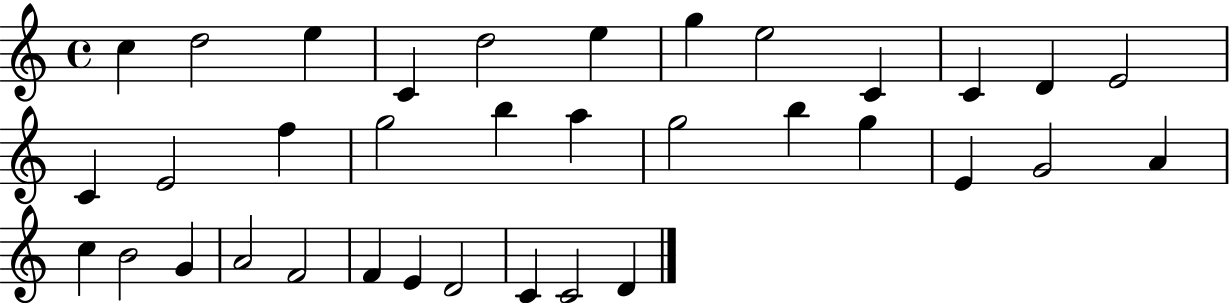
C5/q D5/h E5/q C4/q D5/h E5/q G5/q E5/h C4/q C4/q D4/q E4/h C4/q E4/h F5/q G5/h B5/q A5/q G5/h B5/q G5/q E4/q G4/h A4/q C5/q B4/h G4/q A4/h F4/h F4/q E4/q D4/h C4/q C4/h D4/q